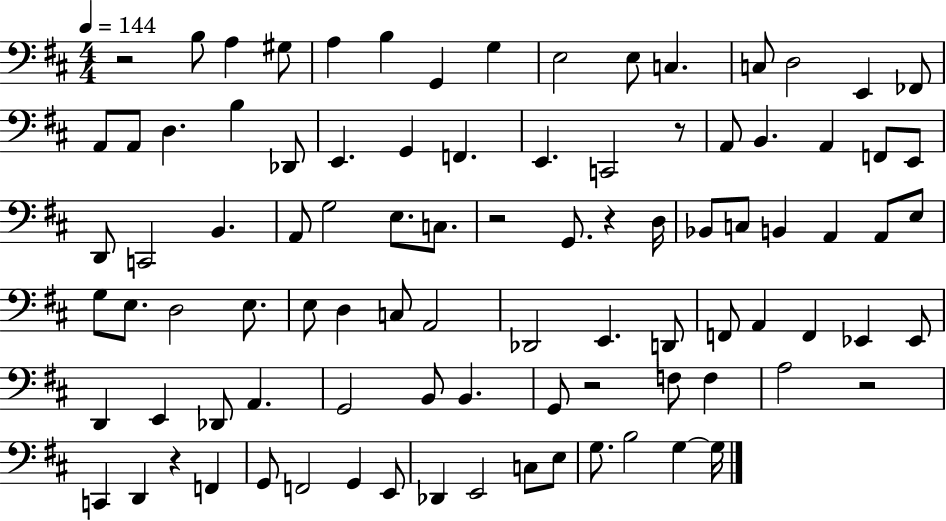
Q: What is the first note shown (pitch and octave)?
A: B3